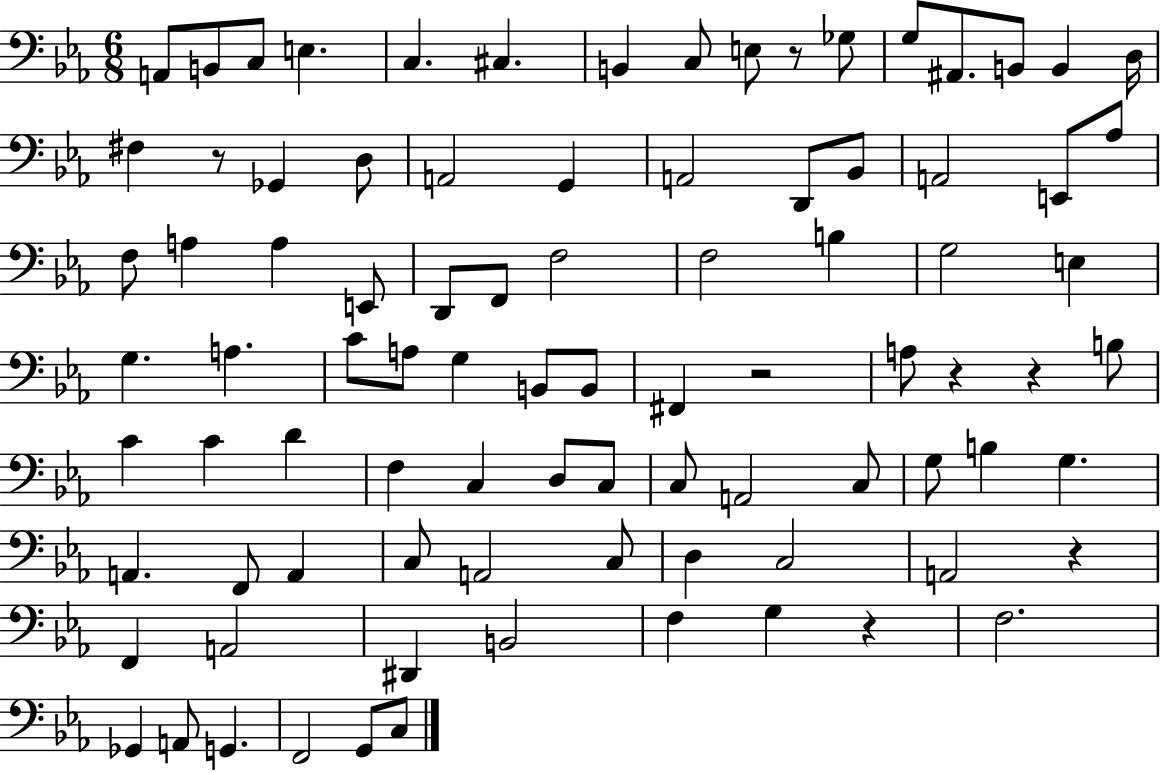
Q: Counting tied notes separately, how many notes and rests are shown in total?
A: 89